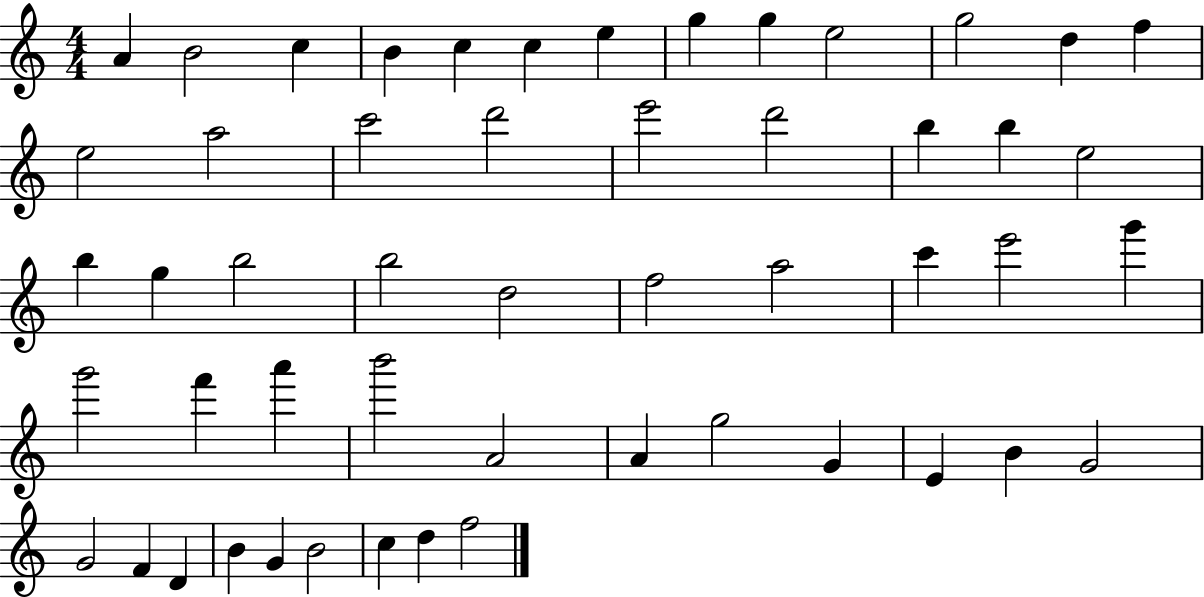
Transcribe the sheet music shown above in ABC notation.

X:1
T:
M:4/4
L:1/8
K:C
A2 B4 c2 | B2 c2 c2 e2 | g2 g2 e4 | g4 d2 f2 |
e4 a4 | c'4 d'4 | e'4 d'4 | b2 b2 e4 |
b2 g2 b4 | b4 d4 | f4 a4 | c'2 e'4 g'2 |
g'4 f'2 a'2 | b'4 A4 | A2 g4 G2 | E2 B2 G4 |
G4 F2 D2 | B2 G2 B4 | c2 d2 f4 |]